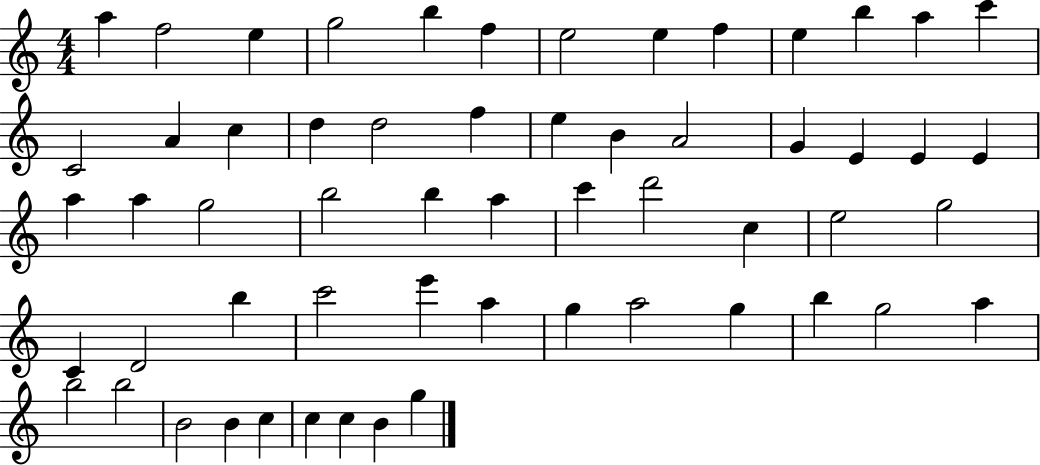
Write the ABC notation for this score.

X:1
T:
M:4/4
L:1/8
K:C
a2 f4 e2 | g4 b2 f2 | e4 e2 f2 | e2 b2 a2 c'2 |
C4 A2 c2 | d2 d4 f2 | e2 B2 A4 | G2 E2 E2 E2 |
a2 a2 g4 | b4 b2 a2 | c'2 d'4 c2 | e4 g4 |
C2 D4 b2 | c'4 e'2 a2 | g2 a4 g2 | b2 g4 a2 |
b4 b4 | B4 B2 c2 | c2 c2 B2 g2 |]